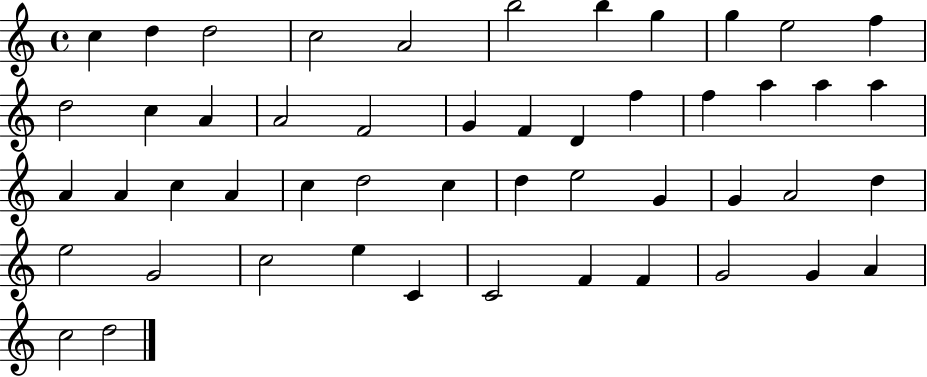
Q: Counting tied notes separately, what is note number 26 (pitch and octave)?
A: A4